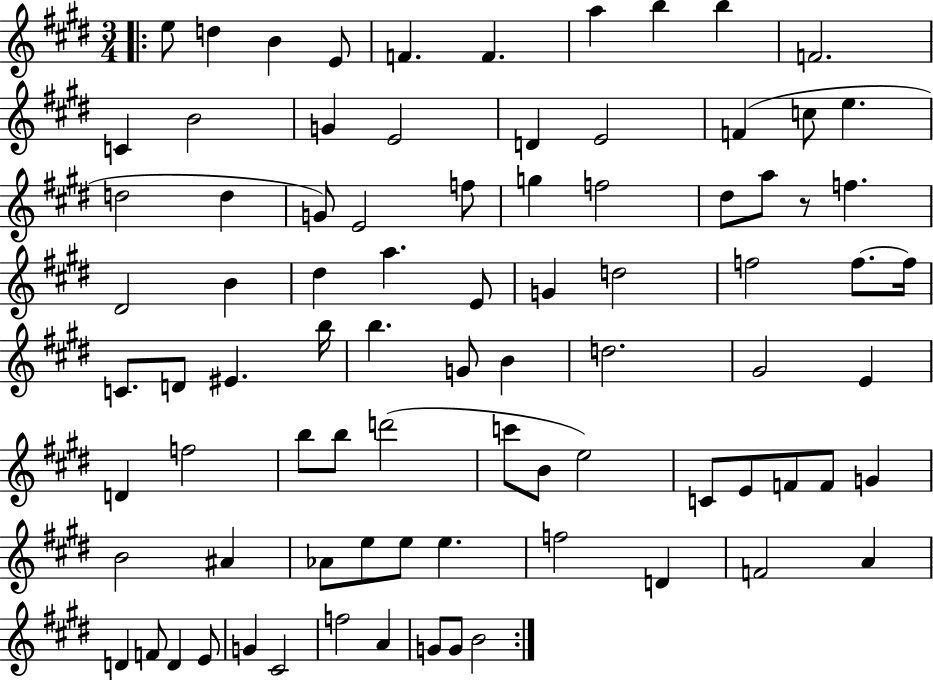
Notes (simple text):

E5/e D5/q B4/q E4/e F4/q. F4/q. A5/q B5/q B5/q F4/h. C4/q B4/h G4/q E4/h D4/q E4/h F4/q C5/e E5/q. D5/h D5/q G4/e E4/h F5/e G5/q F5/h D#5/e A5/e R/e F5/q. D#4/h B4/q D#5/q A5/q. E4/e G4/q D5/h F5/h F5/e. F5/s C4/e. D4/e E#4/q. B5/s B5/q. G4/e B4/q D5/h. G#4/h E4/q D4/q F5/h B5/e B5/e D6/h C6/e B4/e E5/h C4/e E4/e F4/e F4/e G4/q B4/h A#4/q Ab4/e E5/e E5/e E5/q. F5/h D4/q F4/h A4/q D4/q F4/e D4/q E4/e G4/q C#4/h F5/h A4/q G4/e G4/e B4/h